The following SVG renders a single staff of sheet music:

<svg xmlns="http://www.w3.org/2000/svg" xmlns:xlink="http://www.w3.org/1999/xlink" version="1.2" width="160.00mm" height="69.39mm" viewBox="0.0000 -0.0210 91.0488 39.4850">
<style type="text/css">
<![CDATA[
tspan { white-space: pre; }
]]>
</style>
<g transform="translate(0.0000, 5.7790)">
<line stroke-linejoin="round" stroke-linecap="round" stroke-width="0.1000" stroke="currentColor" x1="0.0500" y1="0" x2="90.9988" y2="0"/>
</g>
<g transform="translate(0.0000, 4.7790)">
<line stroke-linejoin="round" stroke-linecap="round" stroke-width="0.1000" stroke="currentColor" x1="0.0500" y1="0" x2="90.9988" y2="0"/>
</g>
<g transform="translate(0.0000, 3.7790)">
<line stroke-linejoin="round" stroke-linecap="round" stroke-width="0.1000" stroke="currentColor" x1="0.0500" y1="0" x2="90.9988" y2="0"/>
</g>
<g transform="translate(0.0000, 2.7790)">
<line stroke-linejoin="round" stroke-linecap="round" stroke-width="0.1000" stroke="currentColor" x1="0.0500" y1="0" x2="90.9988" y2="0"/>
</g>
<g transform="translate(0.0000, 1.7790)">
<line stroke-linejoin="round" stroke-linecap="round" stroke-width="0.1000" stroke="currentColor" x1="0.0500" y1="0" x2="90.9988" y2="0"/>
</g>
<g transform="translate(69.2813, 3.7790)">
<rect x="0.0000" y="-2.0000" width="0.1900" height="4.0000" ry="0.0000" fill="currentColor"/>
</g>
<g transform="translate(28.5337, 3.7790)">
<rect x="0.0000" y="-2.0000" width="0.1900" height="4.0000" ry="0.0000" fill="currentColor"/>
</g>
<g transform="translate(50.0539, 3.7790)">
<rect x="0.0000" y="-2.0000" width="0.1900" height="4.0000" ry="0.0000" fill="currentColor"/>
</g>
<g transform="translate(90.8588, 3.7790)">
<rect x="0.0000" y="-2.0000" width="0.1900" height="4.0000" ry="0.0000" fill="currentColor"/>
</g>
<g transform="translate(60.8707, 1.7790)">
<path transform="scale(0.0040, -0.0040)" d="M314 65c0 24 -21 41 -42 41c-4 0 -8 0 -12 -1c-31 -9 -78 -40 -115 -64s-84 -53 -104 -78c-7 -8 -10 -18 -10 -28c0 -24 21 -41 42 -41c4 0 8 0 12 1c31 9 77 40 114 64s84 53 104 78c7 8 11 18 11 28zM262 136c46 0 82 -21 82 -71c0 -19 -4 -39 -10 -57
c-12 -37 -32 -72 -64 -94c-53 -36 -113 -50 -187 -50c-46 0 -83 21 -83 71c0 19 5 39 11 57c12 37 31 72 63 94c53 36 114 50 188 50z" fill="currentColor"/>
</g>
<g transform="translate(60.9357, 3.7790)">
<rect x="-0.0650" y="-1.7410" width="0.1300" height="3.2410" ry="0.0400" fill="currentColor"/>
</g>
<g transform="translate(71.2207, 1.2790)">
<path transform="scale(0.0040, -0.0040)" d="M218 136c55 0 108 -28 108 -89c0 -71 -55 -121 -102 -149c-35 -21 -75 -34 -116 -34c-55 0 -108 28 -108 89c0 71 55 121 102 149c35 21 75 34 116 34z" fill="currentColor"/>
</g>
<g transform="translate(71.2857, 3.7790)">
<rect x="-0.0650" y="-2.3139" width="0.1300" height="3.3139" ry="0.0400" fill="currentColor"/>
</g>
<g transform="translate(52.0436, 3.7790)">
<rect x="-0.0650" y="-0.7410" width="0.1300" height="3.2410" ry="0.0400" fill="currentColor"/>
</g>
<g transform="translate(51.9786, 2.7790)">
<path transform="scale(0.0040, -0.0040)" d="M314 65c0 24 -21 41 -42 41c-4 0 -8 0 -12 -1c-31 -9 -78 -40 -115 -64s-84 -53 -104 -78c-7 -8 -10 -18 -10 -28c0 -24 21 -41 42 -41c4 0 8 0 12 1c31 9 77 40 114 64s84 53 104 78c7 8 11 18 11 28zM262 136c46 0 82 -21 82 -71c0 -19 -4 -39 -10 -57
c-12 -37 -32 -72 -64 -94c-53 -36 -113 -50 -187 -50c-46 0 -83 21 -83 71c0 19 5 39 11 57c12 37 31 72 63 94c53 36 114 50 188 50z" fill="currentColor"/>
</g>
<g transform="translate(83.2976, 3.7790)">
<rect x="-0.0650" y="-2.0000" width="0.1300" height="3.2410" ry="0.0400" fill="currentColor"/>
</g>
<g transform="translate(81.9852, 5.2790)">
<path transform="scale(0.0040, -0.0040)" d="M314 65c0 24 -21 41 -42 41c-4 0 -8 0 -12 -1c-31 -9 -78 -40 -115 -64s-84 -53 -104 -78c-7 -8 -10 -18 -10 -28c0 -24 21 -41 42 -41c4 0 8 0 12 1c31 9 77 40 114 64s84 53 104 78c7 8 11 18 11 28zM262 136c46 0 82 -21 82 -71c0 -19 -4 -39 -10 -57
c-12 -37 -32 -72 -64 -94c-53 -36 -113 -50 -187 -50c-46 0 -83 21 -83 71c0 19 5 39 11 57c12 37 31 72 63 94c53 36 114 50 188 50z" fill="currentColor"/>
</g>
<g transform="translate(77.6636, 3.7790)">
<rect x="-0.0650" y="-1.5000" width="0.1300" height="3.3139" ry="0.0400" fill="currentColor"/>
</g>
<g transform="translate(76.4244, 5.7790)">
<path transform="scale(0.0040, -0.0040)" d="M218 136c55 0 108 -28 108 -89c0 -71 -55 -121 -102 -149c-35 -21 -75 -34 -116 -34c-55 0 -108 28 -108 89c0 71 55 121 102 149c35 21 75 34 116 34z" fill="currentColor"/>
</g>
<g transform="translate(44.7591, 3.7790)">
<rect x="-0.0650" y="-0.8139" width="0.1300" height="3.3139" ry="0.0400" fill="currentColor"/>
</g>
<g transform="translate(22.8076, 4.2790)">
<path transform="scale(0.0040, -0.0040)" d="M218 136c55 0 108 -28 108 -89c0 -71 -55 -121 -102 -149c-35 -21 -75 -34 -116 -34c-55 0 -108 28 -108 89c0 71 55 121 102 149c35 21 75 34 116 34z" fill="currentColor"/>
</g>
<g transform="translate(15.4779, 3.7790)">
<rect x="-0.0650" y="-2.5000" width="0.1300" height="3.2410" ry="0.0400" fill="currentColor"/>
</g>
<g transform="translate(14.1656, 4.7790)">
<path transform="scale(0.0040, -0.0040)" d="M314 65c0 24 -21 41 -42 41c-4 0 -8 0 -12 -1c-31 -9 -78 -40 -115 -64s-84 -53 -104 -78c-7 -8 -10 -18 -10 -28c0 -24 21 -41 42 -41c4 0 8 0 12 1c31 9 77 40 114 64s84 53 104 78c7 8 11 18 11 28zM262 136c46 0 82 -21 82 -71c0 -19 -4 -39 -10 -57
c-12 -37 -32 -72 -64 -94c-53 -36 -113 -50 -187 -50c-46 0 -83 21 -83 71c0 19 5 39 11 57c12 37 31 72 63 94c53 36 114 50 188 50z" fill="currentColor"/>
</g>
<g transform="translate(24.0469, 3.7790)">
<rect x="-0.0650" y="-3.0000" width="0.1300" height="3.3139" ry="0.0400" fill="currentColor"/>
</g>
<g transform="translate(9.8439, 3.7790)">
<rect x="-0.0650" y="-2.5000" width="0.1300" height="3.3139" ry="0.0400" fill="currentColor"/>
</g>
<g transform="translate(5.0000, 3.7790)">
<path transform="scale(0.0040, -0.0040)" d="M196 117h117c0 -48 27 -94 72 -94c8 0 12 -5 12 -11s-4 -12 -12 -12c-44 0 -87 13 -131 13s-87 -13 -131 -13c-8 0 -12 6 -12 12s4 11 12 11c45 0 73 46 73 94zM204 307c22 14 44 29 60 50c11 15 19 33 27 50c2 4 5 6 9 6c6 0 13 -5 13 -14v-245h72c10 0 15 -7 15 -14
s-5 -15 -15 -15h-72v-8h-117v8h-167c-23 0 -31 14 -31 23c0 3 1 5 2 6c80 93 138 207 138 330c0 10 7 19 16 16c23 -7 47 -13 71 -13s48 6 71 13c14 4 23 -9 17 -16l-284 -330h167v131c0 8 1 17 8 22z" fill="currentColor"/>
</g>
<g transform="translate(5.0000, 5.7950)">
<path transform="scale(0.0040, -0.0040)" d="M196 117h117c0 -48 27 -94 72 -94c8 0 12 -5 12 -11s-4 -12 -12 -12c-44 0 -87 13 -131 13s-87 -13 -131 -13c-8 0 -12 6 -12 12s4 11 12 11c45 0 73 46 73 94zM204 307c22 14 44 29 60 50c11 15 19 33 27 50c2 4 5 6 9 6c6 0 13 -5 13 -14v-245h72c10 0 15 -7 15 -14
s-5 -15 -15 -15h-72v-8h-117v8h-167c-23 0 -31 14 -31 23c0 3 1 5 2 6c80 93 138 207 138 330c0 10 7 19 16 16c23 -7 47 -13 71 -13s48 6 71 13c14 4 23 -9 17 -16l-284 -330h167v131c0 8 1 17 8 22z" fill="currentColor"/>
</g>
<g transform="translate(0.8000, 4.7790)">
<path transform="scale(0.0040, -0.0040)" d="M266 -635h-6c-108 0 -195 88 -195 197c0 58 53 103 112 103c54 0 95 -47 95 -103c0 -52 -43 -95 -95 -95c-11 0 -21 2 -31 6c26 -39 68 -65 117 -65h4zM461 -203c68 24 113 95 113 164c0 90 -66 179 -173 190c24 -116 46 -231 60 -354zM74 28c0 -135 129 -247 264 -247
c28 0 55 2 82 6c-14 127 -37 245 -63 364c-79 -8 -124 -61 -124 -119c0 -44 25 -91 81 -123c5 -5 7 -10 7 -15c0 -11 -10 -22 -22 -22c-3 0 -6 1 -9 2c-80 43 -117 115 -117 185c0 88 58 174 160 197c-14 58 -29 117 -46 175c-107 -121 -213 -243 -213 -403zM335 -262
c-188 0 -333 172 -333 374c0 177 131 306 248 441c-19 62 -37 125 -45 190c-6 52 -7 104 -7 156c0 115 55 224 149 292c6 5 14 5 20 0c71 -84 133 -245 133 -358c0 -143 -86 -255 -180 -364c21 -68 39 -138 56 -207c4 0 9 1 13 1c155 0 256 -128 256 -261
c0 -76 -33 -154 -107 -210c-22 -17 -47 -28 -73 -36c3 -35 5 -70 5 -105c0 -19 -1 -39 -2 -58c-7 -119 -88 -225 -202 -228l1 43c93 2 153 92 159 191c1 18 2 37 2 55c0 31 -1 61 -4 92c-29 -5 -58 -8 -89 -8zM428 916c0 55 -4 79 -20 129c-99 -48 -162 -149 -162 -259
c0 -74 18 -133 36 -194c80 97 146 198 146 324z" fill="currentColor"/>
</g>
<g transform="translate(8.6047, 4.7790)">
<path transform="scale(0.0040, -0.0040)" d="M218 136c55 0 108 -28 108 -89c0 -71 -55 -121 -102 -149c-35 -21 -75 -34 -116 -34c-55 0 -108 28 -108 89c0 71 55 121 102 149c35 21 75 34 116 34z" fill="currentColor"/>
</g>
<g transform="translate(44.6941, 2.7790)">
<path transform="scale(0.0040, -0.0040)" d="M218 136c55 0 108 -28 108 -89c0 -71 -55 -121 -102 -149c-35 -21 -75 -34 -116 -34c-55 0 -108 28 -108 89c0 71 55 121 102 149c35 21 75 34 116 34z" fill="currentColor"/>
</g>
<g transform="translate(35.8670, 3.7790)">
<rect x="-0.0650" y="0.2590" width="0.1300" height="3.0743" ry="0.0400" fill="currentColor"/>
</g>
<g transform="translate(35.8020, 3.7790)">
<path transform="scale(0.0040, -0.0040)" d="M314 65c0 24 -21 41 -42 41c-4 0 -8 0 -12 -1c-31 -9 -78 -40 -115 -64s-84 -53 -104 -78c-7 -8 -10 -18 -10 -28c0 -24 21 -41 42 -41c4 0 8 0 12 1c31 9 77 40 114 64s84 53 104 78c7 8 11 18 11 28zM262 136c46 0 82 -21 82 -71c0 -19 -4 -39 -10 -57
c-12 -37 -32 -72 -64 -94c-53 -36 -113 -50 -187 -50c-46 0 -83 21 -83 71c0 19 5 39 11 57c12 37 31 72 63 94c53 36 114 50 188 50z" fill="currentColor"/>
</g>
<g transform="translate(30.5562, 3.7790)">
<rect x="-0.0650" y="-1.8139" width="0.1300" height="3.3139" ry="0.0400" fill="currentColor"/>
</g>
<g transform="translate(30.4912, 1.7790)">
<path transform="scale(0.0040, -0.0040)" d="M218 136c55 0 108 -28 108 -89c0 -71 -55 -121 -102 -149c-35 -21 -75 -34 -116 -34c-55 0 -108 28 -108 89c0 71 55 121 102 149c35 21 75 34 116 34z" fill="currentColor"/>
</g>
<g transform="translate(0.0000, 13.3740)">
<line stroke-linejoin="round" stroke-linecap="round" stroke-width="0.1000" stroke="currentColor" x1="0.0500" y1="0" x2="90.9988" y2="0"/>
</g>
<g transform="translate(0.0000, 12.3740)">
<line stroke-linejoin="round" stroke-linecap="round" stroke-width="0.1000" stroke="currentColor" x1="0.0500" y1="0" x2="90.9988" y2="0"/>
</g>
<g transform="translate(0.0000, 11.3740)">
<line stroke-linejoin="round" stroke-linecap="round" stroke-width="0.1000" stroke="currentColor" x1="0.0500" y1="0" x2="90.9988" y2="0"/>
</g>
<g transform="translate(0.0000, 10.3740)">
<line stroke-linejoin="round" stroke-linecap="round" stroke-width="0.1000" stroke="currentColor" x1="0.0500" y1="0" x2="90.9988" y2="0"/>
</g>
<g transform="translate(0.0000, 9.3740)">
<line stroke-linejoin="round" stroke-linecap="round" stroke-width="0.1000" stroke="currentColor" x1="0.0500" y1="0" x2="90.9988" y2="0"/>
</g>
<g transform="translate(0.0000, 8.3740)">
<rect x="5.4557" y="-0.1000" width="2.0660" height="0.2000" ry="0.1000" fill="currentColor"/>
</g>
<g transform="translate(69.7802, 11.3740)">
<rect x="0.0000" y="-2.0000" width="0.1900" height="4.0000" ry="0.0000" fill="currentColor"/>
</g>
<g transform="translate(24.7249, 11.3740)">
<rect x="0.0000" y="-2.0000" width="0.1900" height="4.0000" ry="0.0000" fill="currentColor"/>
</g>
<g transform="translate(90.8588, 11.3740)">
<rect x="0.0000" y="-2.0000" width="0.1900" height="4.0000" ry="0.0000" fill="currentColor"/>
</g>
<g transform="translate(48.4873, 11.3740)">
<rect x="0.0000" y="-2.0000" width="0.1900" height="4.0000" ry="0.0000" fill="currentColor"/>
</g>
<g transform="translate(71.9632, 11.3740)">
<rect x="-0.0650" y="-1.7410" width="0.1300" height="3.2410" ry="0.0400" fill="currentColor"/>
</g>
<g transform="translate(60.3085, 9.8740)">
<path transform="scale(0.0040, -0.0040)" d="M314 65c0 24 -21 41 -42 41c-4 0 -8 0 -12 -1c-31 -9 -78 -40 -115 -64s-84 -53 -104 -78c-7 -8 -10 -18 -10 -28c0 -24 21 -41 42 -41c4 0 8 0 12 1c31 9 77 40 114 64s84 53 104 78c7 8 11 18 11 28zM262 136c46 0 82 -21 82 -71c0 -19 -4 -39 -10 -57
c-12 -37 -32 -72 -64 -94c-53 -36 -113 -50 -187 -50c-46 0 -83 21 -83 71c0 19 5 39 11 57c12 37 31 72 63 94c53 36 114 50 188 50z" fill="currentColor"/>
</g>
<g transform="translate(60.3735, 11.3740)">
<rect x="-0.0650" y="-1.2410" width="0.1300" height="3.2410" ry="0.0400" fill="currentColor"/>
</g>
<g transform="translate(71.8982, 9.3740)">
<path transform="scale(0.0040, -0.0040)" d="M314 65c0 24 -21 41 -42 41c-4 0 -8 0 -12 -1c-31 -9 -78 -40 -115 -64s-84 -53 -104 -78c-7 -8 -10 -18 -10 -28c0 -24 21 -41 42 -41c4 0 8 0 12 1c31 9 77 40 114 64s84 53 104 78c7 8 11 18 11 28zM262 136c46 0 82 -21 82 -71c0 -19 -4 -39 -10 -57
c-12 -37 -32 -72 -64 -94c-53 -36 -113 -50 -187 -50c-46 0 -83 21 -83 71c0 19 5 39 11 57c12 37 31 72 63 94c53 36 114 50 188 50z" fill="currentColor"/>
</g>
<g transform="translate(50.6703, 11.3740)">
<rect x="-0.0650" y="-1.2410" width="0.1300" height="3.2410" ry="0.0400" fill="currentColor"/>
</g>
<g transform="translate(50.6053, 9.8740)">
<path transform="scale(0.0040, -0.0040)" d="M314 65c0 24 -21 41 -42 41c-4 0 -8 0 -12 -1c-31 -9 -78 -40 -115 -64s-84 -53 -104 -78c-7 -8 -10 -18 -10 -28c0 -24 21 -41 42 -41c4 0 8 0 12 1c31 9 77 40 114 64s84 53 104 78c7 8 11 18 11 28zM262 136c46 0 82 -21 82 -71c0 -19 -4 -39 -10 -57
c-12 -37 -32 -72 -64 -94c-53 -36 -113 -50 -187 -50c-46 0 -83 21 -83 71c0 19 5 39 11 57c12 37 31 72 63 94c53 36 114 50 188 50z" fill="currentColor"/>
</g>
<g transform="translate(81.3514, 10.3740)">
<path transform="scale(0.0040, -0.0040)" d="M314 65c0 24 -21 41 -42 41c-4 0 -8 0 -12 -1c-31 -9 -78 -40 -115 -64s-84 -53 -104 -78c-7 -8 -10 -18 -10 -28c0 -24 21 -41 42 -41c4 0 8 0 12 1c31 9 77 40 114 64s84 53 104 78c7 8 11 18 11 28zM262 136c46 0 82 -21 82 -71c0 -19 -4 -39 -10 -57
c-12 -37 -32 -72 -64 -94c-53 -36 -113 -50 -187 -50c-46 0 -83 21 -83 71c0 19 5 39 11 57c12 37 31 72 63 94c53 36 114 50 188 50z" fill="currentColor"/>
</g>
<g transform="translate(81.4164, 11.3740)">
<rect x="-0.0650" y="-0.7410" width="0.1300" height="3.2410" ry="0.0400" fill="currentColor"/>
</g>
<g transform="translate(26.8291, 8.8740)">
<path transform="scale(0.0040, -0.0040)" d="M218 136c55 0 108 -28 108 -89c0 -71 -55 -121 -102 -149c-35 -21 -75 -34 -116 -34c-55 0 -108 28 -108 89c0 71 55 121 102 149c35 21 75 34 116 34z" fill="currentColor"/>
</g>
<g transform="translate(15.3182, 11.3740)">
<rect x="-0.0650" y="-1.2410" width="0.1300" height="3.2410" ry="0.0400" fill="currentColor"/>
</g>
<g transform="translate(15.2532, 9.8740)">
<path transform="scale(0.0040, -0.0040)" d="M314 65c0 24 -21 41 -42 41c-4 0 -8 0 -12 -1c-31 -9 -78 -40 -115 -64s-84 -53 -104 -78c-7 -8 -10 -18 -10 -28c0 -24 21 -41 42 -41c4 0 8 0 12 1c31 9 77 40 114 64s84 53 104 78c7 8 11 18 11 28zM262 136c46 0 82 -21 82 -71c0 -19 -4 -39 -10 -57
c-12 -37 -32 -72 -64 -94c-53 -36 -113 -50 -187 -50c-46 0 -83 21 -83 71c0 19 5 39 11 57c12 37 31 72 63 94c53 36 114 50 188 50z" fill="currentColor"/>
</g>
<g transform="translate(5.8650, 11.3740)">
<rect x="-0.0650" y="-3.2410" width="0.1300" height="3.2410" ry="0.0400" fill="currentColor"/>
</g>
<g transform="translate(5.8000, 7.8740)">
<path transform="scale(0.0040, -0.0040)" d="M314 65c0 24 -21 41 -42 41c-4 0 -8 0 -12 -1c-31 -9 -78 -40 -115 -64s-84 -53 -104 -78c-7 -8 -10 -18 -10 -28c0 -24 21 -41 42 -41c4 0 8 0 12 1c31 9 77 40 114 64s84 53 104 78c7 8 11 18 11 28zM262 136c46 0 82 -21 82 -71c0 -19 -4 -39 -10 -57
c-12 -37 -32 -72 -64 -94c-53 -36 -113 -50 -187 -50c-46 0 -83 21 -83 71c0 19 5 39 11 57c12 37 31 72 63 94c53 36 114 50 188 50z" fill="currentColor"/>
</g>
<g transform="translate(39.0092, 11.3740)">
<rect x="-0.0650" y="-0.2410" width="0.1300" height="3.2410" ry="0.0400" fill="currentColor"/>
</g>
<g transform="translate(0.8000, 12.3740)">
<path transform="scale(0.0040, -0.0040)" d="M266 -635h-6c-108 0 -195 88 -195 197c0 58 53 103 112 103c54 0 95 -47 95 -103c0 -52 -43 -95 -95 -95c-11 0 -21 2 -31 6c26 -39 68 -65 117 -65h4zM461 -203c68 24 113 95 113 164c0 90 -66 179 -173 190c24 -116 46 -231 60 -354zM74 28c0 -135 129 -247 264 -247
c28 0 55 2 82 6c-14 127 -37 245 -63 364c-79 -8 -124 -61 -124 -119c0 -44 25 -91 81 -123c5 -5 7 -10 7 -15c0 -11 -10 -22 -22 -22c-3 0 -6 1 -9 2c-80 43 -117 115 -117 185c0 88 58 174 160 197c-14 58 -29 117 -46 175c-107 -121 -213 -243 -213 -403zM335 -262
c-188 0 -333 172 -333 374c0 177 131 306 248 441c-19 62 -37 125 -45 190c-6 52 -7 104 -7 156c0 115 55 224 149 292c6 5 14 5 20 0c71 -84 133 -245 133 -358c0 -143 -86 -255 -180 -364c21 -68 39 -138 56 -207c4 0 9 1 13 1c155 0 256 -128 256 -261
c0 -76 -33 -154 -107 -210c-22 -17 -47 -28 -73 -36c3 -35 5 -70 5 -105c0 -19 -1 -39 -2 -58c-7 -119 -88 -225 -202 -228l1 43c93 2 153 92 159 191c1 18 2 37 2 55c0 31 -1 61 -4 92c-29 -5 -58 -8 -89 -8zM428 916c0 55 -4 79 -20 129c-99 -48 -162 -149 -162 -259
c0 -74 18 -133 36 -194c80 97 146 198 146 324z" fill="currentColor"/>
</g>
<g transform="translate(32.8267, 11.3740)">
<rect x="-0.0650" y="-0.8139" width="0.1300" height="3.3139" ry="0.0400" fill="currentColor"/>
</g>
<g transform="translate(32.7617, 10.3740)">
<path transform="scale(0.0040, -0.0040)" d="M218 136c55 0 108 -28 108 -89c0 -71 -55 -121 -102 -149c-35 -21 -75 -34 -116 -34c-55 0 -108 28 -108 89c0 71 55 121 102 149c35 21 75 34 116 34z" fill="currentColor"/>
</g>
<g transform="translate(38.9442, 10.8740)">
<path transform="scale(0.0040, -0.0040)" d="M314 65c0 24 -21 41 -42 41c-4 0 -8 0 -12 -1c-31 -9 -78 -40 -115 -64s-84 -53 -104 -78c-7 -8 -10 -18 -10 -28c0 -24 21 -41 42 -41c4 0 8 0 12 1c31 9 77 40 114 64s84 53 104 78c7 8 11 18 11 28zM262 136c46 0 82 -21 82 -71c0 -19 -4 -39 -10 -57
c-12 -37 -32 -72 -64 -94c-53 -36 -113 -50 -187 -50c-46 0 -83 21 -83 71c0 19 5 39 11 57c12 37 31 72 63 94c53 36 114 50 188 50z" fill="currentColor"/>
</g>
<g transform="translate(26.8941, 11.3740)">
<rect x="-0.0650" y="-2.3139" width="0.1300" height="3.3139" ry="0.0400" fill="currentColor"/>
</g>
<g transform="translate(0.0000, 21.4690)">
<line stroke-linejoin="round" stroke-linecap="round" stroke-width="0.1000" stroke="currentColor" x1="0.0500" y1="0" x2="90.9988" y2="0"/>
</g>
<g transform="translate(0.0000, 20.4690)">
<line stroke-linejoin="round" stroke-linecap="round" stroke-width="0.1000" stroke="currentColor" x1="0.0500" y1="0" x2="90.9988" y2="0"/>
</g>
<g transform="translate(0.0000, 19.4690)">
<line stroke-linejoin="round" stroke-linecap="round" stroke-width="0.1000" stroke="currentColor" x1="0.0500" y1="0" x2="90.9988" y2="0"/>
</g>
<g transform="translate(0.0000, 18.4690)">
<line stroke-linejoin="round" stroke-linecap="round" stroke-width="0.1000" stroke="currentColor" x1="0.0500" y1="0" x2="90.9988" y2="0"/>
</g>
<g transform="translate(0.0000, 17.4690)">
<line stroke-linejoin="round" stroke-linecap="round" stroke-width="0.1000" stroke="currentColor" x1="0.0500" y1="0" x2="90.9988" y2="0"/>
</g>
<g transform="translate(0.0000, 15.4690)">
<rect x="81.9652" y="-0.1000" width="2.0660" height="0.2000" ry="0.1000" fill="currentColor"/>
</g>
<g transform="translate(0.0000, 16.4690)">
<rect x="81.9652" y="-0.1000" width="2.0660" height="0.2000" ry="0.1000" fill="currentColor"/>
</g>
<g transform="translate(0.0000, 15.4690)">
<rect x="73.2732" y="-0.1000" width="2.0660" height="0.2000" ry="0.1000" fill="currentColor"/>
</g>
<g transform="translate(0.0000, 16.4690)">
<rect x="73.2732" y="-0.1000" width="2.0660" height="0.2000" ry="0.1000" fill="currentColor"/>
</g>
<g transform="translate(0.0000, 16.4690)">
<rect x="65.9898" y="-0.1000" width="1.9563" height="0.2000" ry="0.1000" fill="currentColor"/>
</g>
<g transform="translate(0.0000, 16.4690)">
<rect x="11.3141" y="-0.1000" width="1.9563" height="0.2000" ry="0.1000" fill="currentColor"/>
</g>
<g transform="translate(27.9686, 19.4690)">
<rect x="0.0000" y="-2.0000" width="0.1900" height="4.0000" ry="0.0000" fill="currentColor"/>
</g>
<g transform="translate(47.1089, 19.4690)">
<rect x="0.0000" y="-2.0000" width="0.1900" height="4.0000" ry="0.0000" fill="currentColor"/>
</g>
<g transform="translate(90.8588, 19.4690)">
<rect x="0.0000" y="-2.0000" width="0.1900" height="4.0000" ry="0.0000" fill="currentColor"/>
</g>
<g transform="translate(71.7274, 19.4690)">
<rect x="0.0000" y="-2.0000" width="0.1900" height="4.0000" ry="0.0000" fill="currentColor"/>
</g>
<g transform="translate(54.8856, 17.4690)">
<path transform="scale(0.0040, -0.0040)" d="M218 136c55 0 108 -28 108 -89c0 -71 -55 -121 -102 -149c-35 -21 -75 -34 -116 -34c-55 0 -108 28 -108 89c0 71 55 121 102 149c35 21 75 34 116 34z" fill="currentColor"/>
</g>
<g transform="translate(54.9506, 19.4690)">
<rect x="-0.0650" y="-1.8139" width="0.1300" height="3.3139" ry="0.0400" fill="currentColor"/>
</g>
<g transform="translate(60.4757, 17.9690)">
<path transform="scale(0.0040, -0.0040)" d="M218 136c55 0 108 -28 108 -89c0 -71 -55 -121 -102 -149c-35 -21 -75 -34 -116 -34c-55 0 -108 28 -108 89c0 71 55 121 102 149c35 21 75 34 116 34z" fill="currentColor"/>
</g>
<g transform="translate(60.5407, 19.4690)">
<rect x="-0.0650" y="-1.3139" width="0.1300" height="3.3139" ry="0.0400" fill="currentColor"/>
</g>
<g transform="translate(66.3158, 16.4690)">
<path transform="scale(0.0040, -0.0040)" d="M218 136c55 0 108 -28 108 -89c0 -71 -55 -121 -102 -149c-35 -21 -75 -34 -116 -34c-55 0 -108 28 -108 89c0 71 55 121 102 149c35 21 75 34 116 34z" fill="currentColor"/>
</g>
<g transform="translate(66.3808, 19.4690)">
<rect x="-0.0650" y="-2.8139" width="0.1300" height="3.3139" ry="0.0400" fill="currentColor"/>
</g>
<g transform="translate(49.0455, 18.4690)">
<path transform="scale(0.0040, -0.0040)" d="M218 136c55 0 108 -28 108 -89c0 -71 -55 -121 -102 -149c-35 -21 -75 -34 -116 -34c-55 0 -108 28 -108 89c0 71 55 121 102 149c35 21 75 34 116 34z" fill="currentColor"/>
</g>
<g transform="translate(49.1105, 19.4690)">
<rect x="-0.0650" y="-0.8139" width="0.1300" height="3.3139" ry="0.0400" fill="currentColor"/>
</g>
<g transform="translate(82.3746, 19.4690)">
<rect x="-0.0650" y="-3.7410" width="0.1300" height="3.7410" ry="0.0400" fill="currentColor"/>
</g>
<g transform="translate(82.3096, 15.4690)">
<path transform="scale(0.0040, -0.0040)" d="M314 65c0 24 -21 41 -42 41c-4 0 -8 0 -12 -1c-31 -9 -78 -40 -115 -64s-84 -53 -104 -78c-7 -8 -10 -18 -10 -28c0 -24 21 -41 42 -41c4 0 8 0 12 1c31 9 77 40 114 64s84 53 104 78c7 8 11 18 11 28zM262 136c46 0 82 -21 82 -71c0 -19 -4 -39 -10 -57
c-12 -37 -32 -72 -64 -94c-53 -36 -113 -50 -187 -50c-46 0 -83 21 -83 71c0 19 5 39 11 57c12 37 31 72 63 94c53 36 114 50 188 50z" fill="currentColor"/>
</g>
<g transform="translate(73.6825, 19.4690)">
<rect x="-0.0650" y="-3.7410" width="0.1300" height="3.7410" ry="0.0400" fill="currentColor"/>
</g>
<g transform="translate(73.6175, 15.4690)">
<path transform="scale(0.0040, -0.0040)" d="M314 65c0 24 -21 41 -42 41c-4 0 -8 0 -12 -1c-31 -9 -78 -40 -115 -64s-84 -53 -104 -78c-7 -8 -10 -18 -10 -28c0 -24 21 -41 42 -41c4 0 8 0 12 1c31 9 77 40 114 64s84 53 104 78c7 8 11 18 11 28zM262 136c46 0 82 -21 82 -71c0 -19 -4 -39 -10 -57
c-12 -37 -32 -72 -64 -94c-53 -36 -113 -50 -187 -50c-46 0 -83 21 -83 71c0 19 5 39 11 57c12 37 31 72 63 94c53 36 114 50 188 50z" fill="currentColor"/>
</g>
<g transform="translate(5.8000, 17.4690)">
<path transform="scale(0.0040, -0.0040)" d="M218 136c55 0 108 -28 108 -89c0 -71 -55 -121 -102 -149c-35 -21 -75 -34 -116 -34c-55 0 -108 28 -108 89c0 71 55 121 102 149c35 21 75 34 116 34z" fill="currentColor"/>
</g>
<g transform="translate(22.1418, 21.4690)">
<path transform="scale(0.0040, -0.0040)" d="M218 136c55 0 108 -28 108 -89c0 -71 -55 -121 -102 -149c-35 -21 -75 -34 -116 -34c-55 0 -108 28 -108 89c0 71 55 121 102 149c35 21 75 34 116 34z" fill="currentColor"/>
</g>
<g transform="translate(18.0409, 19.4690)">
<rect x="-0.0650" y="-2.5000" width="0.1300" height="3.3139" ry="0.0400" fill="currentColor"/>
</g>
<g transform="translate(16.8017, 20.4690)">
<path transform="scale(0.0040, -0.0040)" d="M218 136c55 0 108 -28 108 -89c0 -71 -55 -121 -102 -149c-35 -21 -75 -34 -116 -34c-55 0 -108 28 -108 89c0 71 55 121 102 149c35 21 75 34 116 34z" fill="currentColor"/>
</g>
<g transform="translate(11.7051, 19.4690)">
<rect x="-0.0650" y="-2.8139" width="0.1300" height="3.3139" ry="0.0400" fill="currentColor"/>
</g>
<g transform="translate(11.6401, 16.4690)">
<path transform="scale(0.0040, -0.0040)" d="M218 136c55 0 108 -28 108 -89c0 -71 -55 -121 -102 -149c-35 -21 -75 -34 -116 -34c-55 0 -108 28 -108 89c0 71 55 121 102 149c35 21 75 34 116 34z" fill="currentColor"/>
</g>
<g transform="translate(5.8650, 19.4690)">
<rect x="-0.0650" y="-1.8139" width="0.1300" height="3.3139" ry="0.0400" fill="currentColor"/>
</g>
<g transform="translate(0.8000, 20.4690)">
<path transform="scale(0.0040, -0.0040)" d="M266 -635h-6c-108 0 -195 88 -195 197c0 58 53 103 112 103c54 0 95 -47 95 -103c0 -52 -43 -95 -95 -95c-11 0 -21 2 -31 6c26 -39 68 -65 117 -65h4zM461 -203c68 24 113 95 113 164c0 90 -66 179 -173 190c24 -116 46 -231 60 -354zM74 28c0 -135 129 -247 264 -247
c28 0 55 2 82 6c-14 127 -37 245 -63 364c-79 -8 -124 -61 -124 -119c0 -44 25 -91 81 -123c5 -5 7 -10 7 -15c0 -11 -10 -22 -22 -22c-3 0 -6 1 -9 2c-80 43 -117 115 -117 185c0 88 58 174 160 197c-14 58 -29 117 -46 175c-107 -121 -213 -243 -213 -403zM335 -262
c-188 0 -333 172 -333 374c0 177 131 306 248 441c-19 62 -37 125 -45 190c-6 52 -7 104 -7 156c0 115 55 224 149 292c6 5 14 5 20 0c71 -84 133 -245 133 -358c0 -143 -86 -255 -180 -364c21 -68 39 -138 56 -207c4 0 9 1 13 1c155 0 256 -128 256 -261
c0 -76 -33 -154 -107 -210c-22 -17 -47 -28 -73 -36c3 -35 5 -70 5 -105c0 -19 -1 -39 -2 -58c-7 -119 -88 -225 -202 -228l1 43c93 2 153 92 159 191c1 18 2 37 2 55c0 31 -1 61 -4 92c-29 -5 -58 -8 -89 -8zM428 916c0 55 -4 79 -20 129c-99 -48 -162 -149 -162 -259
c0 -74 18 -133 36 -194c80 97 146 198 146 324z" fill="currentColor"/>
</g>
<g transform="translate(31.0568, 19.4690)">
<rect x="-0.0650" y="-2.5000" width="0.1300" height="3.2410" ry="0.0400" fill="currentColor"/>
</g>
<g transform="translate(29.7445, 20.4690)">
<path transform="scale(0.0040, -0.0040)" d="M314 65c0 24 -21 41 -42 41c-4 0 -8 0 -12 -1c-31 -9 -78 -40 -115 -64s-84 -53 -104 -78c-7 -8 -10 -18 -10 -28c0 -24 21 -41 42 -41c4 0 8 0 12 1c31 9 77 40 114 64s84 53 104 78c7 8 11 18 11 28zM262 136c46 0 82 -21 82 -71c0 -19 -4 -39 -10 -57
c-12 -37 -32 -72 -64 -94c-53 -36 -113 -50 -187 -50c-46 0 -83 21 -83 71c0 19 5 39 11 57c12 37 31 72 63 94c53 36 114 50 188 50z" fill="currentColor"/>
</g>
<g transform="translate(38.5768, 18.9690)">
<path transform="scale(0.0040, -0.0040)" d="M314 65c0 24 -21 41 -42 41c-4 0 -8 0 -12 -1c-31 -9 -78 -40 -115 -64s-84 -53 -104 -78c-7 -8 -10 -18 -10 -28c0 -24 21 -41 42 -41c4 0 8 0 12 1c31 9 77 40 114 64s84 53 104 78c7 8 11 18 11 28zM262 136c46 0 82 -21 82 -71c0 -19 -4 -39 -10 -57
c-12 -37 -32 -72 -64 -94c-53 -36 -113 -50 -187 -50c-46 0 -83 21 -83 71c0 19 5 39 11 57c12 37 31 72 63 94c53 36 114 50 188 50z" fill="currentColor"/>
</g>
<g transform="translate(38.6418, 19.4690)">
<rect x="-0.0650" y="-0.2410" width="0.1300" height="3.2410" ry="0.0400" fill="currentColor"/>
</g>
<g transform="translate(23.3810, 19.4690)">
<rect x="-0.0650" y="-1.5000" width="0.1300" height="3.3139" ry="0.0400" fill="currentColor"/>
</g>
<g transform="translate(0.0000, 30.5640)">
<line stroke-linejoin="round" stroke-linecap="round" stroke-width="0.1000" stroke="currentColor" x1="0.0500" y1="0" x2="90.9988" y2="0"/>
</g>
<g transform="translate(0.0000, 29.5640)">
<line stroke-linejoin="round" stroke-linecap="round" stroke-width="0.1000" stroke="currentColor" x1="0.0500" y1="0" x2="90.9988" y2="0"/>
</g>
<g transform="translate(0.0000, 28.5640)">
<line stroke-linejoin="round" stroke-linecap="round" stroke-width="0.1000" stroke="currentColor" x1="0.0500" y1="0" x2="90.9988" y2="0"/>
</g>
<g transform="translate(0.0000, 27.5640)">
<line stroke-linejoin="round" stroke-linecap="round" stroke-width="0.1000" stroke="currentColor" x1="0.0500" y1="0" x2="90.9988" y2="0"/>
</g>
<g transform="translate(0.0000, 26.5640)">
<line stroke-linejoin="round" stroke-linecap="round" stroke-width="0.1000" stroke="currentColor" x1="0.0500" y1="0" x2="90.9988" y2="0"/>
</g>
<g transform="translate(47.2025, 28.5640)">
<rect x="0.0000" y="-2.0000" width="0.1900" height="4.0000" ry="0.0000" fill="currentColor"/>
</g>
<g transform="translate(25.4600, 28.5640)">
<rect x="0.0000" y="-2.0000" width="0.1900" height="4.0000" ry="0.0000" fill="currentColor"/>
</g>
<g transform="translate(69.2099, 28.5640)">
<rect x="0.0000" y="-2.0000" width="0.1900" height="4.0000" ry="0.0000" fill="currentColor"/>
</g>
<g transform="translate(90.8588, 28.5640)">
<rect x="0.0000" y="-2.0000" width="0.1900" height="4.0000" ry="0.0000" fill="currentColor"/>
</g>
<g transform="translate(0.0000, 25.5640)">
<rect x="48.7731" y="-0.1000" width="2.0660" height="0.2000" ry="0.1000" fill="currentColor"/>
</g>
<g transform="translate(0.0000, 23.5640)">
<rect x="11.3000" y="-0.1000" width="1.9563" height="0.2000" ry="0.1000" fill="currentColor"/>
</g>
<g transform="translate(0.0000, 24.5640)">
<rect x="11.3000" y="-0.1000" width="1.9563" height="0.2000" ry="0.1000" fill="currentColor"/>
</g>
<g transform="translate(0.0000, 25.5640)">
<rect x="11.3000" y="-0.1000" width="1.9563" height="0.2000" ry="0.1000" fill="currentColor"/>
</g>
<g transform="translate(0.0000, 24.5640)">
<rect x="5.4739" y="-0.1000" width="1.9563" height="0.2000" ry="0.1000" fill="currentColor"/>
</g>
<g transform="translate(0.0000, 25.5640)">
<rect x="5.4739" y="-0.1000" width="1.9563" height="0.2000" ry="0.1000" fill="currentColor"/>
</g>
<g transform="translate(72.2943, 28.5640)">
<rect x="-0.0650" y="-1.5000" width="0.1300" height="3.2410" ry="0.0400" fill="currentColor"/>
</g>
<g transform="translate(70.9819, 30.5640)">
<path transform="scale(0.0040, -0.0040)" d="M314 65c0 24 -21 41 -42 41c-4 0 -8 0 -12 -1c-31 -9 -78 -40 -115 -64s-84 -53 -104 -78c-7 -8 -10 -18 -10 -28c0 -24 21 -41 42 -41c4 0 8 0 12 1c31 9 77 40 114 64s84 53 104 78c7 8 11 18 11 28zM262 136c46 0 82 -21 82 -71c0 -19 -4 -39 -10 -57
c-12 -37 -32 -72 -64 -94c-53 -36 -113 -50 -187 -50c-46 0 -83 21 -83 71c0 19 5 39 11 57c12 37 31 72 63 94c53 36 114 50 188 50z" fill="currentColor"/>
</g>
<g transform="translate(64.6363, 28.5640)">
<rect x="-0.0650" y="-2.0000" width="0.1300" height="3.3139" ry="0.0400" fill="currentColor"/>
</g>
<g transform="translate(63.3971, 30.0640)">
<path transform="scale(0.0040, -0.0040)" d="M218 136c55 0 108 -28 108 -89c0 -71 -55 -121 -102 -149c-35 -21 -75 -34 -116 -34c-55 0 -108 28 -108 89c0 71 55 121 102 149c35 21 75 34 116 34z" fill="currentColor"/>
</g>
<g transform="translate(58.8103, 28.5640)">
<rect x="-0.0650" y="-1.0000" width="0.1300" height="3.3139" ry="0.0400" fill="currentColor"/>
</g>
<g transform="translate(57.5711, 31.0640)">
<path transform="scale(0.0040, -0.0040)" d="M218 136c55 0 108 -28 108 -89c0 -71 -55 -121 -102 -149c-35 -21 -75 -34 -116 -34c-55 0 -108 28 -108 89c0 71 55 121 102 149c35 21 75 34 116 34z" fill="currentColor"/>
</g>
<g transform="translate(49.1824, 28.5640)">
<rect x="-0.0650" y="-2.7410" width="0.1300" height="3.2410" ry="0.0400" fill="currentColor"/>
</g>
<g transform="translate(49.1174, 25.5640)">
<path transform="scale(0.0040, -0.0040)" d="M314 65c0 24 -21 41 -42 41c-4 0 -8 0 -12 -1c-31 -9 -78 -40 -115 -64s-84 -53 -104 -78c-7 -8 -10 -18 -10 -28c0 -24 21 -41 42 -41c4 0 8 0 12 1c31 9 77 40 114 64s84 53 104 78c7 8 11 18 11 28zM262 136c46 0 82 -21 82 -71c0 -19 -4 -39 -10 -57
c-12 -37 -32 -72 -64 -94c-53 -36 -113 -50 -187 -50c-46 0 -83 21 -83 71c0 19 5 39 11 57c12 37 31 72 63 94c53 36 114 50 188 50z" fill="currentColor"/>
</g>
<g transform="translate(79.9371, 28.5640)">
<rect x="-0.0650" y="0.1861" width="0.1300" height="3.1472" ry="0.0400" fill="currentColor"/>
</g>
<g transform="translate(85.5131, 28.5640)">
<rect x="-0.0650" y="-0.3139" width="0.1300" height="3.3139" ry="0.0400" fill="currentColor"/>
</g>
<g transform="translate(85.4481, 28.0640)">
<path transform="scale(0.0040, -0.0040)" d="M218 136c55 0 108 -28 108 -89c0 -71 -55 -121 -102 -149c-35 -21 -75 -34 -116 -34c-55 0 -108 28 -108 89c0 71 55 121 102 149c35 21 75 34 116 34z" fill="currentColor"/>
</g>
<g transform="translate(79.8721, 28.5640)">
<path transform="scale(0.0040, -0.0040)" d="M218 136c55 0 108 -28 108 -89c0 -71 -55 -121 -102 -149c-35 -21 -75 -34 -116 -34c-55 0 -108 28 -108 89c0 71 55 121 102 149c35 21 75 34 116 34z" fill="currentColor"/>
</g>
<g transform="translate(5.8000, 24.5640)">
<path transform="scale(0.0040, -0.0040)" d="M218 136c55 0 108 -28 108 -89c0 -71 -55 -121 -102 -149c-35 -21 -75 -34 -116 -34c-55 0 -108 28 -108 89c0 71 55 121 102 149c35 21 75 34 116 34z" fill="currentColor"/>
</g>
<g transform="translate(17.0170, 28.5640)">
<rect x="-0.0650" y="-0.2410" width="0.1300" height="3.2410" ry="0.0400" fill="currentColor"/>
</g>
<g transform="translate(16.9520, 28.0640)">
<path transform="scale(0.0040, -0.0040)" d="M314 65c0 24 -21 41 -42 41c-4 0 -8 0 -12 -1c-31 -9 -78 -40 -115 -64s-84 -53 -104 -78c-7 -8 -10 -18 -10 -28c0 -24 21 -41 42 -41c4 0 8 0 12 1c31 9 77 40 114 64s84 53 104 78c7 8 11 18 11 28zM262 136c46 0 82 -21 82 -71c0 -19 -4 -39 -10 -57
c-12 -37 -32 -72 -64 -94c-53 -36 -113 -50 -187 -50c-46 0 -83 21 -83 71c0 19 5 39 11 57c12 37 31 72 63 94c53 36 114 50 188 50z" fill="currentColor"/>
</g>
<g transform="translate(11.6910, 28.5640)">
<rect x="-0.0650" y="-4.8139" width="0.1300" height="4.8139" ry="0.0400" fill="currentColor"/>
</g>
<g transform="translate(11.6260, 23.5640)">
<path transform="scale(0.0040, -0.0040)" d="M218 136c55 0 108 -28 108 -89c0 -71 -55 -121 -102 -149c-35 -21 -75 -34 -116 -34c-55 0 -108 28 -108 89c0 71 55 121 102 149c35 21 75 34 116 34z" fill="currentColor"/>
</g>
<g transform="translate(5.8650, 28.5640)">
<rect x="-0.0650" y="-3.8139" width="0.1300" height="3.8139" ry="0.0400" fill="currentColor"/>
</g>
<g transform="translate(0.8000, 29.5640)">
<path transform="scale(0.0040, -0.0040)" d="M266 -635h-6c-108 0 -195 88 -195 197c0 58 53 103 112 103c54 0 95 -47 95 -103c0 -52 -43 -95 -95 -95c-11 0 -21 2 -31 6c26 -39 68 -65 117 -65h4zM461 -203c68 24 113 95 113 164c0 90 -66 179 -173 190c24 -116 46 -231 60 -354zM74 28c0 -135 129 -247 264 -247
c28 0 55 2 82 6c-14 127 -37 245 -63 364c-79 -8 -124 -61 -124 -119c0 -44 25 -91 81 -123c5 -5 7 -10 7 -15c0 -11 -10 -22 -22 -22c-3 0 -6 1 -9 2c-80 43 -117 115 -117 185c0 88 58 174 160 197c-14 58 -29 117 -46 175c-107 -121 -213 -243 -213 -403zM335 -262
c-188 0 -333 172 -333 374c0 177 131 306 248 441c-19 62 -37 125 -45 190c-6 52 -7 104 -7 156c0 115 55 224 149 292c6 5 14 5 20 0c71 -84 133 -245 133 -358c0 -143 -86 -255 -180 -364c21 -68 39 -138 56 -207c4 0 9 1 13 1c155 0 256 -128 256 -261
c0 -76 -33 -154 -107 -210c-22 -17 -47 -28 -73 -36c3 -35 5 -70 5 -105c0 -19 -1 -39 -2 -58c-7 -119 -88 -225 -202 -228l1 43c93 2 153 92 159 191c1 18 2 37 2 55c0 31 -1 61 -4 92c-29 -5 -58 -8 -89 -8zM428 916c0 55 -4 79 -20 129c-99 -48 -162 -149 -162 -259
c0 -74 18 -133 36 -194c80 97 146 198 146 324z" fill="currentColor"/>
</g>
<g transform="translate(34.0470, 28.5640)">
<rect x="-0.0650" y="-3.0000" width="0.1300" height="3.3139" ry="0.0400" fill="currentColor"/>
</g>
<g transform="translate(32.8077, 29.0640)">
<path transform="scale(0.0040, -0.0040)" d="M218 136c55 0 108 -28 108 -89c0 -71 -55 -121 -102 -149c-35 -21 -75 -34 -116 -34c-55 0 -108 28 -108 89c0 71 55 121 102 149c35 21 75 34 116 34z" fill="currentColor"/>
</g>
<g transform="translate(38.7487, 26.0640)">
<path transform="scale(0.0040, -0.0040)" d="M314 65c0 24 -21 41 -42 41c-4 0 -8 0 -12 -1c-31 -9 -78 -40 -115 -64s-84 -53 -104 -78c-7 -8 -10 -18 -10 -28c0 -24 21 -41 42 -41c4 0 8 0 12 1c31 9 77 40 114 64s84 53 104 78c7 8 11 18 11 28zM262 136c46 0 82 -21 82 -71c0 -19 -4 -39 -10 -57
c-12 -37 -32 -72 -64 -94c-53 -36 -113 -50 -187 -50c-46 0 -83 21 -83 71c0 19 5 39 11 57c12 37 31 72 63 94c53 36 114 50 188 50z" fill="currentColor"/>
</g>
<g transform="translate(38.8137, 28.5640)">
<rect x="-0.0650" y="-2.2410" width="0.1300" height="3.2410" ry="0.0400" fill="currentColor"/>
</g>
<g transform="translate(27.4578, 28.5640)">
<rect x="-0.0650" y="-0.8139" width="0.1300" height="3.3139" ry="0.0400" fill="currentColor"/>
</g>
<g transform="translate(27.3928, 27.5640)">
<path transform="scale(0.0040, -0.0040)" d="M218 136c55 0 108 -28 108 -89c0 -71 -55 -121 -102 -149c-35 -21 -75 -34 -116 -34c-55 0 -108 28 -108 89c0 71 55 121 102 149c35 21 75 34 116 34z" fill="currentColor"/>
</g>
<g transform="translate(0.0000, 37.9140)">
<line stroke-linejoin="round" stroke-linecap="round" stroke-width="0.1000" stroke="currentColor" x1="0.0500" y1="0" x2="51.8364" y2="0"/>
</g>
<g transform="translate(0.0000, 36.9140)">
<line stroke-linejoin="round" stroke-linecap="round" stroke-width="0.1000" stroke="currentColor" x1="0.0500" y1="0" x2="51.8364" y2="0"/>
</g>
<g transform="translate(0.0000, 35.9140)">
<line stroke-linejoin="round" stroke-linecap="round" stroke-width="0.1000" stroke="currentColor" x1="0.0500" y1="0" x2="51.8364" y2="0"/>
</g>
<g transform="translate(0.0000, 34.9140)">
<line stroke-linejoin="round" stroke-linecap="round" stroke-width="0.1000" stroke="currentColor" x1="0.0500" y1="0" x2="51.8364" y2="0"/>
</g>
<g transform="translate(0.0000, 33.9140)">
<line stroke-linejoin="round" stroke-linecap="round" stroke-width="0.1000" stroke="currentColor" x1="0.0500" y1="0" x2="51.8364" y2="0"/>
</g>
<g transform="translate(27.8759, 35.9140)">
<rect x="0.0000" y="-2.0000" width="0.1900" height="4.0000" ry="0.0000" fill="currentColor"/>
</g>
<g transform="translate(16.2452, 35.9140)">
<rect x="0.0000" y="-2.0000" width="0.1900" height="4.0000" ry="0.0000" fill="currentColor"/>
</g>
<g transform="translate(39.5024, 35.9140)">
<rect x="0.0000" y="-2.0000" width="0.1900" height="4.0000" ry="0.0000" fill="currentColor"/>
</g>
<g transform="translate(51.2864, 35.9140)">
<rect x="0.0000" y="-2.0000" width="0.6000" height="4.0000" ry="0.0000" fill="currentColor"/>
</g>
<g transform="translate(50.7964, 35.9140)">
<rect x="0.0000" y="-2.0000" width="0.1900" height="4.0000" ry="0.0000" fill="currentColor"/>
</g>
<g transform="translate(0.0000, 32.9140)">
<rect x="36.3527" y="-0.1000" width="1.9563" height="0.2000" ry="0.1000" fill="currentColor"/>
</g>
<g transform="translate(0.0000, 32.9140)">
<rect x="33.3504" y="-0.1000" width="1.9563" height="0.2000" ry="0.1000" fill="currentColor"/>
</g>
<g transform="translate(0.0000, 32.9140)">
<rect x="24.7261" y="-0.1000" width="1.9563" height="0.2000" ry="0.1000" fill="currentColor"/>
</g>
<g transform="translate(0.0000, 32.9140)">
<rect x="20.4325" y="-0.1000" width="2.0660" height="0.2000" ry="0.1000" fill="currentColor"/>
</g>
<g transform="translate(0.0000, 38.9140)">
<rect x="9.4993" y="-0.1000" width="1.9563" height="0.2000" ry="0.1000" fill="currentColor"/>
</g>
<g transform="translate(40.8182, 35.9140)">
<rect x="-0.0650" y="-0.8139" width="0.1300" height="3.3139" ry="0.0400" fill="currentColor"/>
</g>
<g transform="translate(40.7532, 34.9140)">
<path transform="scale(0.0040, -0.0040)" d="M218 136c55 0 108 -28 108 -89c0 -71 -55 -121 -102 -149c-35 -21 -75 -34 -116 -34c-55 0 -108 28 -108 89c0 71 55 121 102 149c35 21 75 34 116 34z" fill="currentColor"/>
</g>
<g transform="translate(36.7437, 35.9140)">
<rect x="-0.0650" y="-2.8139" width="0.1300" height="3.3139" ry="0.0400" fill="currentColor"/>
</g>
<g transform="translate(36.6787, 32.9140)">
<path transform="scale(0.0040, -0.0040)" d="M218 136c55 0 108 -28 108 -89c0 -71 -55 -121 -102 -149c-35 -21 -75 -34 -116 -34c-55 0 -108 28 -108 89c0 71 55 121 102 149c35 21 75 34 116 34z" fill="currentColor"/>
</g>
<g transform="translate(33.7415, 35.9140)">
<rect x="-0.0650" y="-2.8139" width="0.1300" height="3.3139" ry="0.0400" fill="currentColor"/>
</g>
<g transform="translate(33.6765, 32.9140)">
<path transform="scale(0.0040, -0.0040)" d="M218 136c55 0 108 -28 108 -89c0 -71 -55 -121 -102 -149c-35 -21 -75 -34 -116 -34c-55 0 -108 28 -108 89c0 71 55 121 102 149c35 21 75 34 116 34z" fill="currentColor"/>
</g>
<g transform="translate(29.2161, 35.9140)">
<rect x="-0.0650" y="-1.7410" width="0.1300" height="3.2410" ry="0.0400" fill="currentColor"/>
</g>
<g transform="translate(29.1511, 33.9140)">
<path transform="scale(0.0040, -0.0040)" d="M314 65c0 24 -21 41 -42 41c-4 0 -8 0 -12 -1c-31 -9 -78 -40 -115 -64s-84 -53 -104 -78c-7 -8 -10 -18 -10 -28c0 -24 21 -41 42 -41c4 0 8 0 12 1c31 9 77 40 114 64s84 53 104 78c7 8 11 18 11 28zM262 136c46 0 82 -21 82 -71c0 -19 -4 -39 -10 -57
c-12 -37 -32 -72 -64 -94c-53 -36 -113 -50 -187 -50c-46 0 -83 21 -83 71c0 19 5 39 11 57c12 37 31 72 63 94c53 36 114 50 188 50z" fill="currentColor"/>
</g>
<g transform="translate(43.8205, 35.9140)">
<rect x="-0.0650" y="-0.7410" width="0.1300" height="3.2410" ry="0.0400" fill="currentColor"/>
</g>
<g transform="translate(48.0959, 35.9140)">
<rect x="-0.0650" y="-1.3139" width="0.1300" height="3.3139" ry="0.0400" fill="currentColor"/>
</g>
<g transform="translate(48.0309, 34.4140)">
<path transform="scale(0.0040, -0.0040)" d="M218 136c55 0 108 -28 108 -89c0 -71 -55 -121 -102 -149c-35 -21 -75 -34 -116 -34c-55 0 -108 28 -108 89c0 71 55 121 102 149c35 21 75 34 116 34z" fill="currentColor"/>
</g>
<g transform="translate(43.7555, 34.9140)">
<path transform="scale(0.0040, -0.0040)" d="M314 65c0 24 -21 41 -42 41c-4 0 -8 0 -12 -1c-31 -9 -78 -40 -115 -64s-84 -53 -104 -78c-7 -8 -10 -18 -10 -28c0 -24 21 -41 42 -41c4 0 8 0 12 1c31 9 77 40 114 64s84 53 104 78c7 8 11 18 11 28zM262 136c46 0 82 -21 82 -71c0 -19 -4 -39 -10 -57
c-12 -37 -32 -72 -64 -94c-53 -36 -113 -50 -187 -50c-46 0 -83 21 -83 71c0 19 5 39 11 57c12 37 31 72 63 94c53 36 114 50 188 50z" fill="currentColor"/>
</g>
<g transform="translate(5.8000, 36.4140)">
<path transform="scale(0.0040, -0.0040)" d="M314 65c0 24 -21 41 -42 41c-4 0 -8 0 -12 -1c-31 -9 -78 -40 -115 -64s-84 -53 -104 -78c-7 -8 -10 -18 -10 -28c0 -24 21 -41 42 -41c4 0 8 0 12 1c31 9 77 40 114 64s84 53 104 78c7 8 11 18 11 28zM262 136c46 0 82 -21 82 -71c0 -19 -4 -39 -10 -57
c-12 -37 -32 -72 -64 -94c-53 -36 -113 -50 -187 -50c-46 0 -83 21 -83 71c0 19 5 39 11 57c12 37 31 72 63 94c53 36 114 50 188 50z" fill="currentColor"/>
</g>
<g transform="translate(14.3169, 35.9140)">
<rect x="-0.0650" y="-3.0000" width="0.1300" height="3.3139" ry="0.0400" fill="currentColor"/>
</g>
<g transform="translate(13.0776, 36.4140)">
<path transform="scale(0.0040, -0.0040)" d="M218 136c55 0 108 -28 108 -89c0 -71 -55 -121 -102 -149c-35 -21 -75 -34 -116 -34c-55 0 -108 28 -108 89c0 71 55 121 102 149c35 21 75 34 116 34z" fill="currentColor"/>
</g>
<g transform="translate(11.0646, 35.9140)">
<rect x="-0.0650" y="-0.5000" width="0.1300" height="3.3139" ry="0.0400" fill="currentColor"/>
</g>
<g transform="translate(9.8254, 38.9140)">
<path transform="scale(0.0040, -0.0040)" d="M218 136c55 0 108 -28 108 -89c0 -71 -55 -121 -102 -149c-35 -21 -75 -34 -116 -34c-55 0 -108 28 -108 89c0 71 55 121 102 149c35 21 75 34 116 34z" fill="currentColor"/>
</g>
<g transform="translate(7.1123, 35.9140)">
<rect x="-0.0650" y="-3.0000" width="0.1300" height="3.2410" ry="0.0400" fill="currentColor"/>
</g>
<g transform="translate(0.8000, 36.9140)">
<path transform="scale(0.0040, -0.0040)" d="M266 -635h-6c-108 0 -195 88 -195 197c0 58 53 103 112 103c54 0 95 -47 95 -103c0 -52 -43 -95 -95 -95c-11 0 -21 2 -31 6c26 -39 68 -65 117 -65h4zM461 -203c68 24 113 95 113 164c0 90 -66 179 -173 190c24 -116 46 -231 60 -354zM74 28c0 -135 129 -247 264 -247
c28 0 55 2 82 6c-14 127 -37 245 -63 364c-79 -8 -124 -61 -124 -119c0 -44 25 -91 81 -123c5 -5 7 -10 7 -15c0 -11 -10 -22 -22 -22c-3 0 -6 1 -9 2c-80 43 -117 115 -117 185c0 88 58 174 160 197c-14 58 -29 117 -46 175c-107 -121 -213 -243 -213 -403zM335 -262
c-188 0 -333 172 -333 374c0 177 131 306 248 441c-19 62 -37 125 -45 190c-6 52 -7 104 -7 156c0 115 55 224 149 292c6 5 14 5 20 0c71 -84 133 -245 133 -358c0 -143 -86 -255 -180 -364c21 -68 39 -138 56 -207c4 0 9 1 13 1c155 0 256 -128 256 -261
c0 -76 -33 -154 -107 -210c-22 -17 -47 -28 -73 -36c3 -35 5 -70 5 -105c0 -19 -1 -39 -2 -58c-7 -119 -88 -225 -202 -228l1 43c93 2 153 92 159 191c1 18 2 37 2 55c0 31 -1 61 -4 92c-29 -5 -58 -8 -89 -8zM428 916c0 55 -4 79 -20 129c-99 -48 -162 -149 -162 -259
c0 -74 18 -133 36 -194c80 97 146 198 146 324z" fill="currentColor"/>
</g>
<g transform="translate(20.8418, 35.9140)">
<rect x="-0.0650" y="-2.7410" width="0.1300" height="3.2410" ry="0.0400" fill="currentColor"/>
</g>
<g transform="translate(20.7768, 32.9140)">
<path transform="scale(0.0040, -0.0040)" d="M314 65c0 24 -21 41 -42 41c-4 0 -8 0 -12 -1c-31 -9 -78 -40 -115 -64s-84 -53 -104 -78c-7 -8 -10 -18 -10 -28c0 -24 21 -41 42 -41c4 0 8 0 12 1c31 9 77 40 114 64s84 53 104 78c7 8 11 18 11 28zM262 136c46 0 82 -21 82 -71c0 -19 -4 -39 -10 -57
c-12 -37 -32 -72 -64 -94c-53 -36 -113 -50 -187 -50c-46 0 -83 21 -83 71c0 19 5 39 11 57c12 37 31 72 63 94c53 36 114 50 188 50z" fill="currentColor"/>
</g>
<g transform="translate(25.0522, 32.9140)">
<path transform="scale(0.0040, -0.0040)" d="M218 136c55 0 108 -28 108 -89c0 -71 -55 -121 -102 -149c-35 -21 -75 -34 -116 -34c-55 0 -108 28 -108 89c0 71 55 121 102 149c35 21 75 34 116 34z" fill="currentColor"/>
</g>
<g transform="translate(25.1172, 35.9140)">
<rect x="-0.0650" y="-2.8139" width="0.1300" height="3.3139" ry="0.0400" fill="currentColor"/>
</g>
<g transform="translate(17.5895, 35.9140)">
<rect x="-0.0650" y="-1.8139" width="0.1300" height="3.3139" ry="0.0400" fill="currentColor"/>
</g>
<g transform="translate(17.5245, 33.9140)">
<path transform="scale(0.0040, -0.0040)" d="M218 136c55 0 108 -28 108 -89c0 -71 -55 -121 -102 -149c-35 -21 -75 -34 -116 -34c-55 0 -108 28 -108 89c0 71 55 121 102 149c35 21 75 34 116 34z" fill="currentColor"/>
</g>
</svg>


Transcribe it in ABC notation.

X:1
T:
M:4/4
L:1/8
K:C
G2 G4 A2 | f2 B4 d2 | d4 f4 | g2 E2 F4 |
b4 e4 | g2 d2 c4 | e4 e4 | f4 d4 |
f2 a2 G2 E2 | G4 c4 | d2 f2 e2 a2 | c'4 c'4 |
c'2 e'2 c4 | d2 A2 g4 | a4 D2 F2 | E4 B2 c2 |
A4 C2 A2 | f2 a4 a2 | f4 a2 a2 | d2 d4 e2 |]